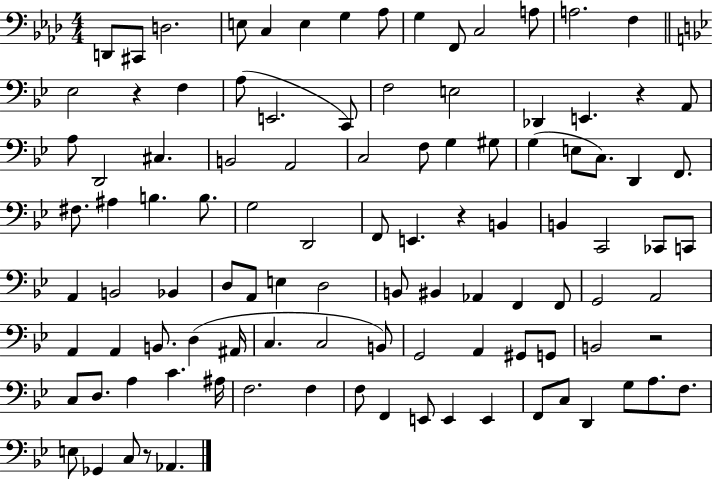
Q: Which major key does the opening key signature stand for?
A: Ab major